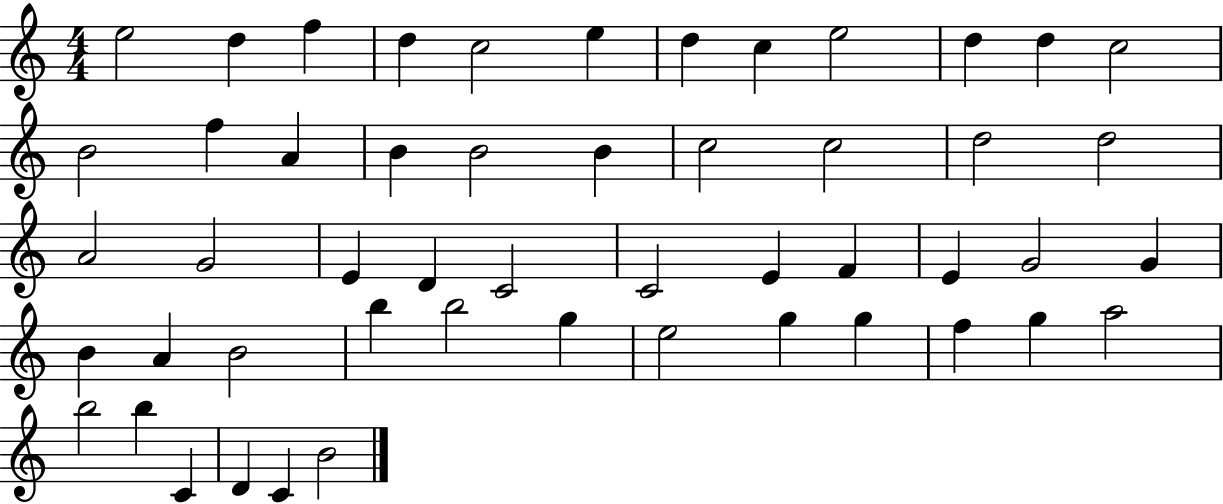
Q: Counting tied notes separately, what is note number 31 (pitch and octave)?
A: E4